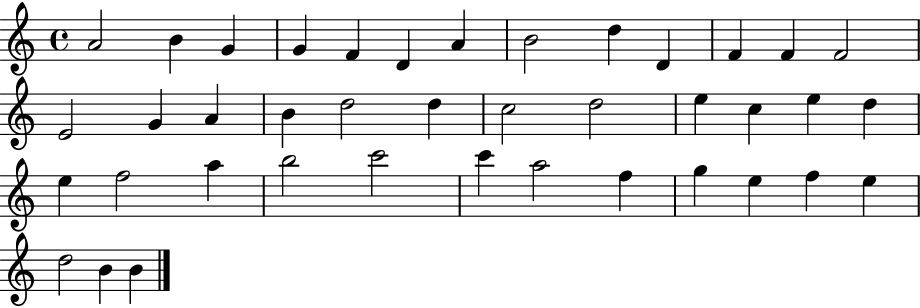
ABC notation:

X:1
T:
M:C
L:1/8
K:C
A4 B2 G2 | G2 F2 D2 A2 | B4 d2 D2 | F2 F2 F4 |
E4 G2 A2 | B2 d4 d2 | c4 d4 | e2 c2 e2 d2 |
e2 f4 a2 | b4 c'4 | c'2 a4 f2 | g2 e2 f2 e2 |
d4 B2 B2 |]